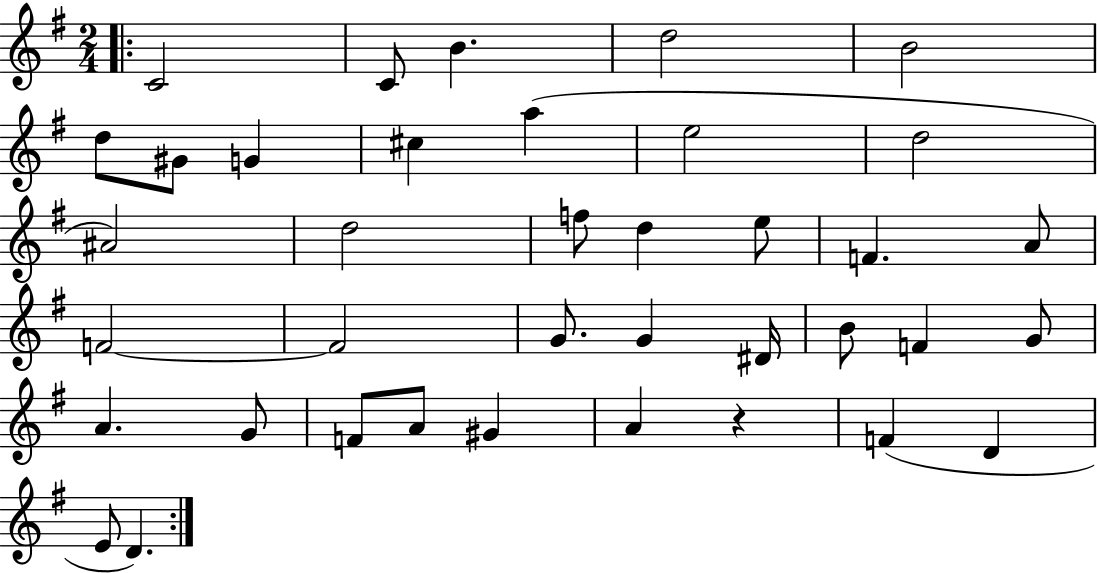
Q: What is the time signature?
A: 2/4